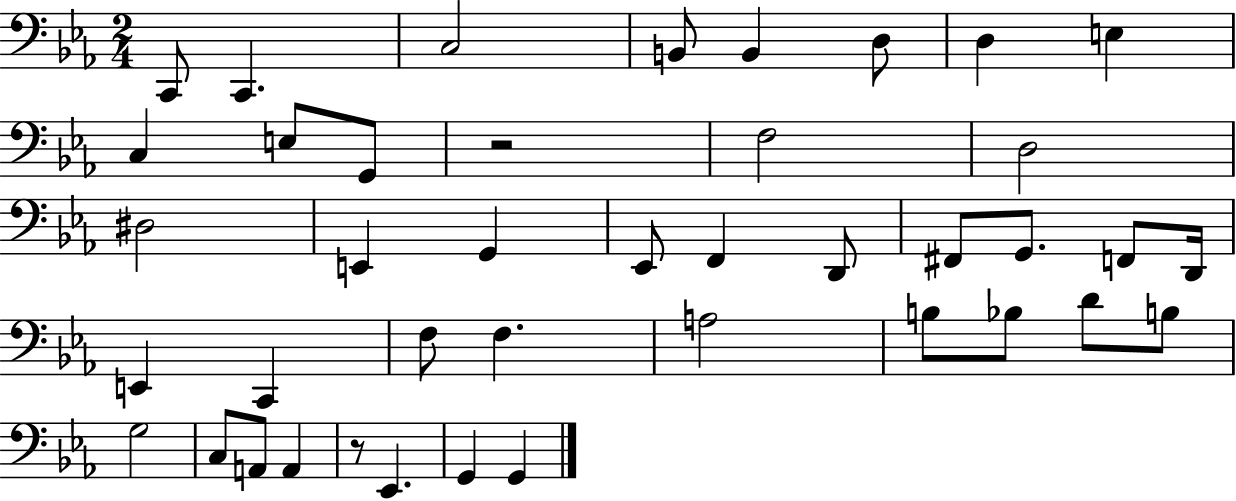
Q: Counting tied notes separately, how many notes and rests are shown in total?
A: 41